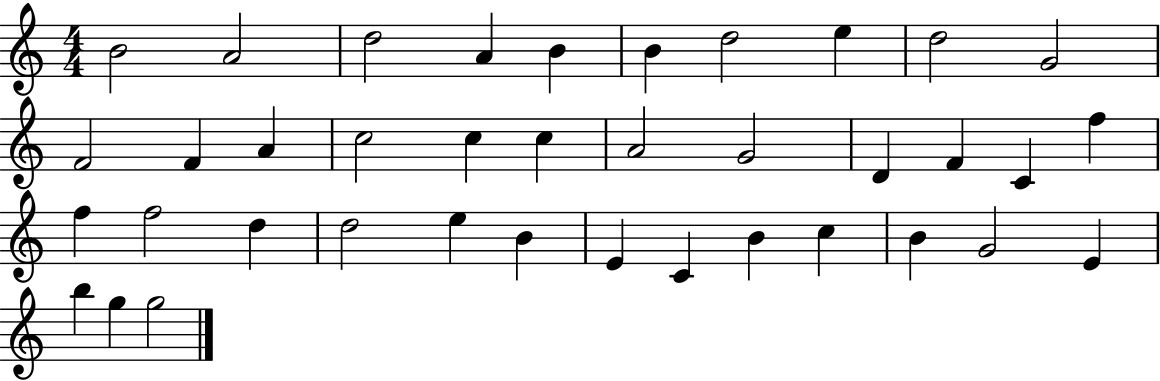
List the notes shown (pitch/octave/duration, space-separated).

B4/h A4/h D5/h A4/q B4/q B4/q D5/h E5/q D5/h G4/h F4/h F4/q A4/q C5/h C5/q C5/q A4/h G4/h D4/q F4/q C4/q F5/q F5/q F5/h D5/q D5/h E5/q B4/q E4/q C4/q B4/q C5/q B4/q G4/h E4/q B5/q G5/q G5/h